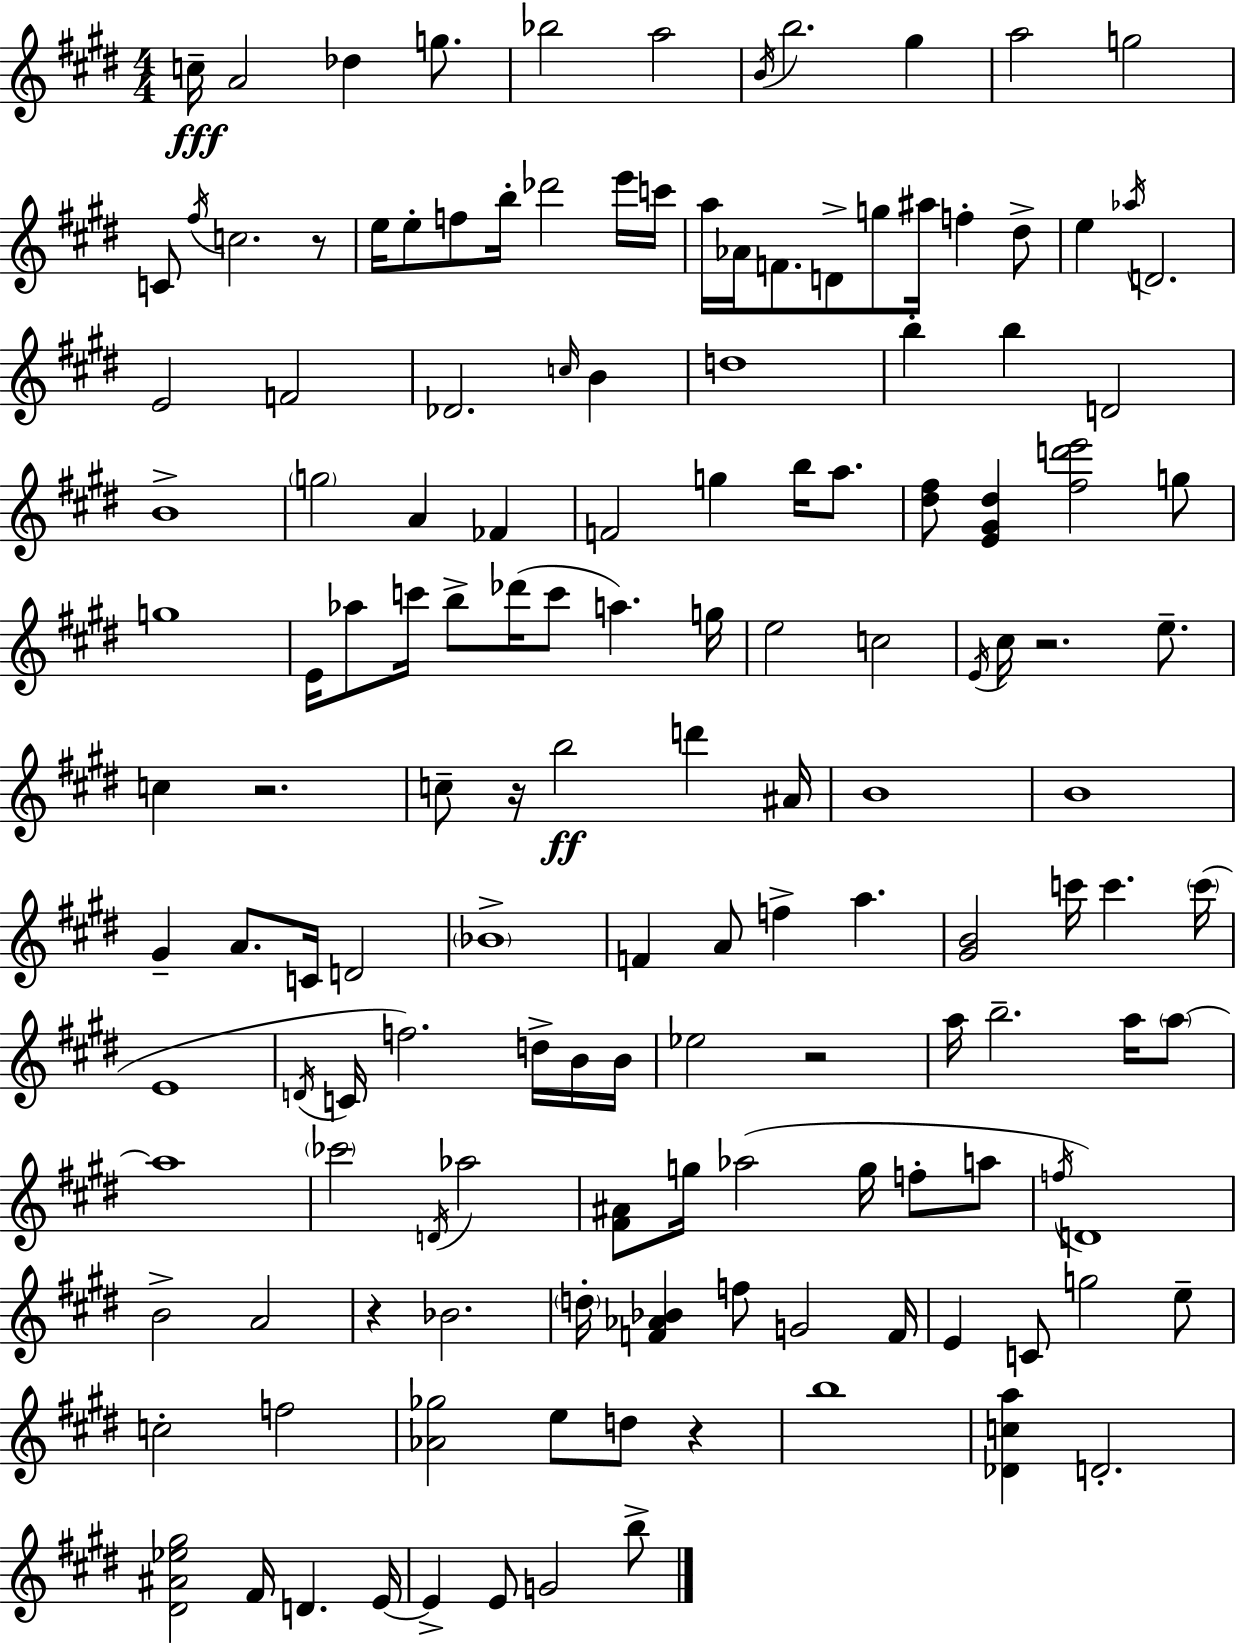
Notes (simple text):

C5/s A4/h Db5/q G5/e. Bb5/h A5/h {B4/s} B5/h. G#5/q A5/h G5/h C4/e {F#5/s} C5/h. R/e E5/s E5/e F5/e B5/s Db6/h E6/s C6/s A5/s Ab4/s F4/e. D4/e G5/e A#5/s F5/q D#5/e E5/q {Ab5/s} D4/h. E4/h F4/h Db4/h. {C5/s} B4/q D5/w B5/q B5/q D4/h B4/w G5/h A4/q Fb4/q F4/h G5/q B5/s A5/e. [D#5,F#5]/e [E4,G#4,D#5]/q [F#5,D6,E6]/h G5/e G5/w E4/s Ab5/e C6/s B5/e Db6/s C6/e A5/q. G5/s E5/h C5/h {E4/s} C#5/s R/h. E5/e. C5/q R/h. C5/e R/s B5/h D6/q A#4/s B4/w B4/w G#4/q A4/e. C4/s D4/h Bb4/w F4/q A4/e F5/q A5/q. [G#4,B4]/h C6/s C6/q. C6/s E4/w {D4/s} C4/s F5/h. D5/s B4/s B4/s Eb5/h R/h A5/s B5/h. A5/s A5/e A5/w Cb6/h {D4/s} Ab5/h [F#4,A#4]/e G5/s Ab5/h G5/s F5/e A5/e {F5/s} D4/w B4/h A4/h R/q Bb4/h. D5/s [F4,Ab4,Bb4]/q F5/e G4/h F4/s E4/q C4/e G5/h E5/e C5/h F5/h [Ab4,Gb5]/h E5/e D5/e R/q B5/w [Db4,C5,A5]/q D4/h. [D#4,A#4,Eb5,G#5]/h F#4/s D4/q. E4/s E4/q E4/e G4/h B5/e